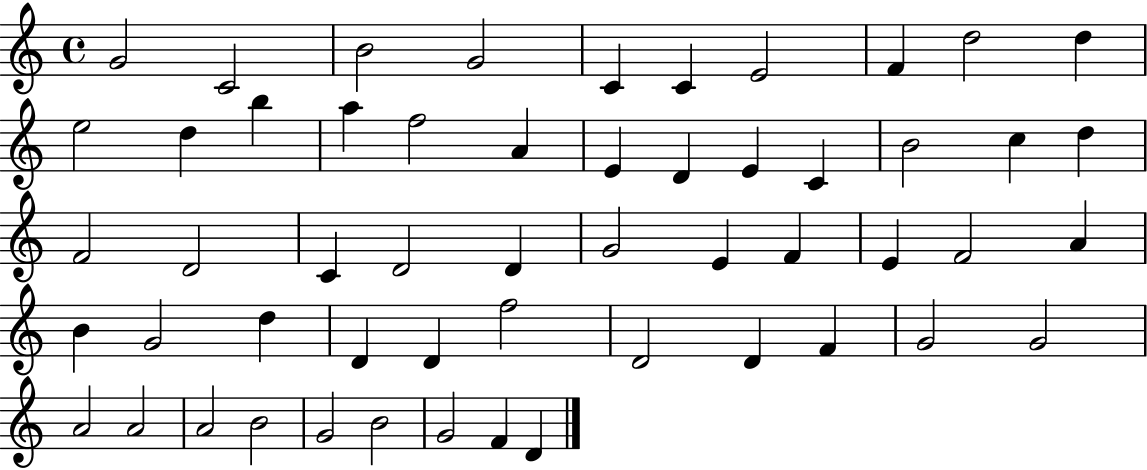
G4/h C4/h B4/h G4/h C4/q C4/q E4/h F4/q D5/h D5/q E5/h D5/q B5/q A5/q F5/h A4/q E4/q D4/q E4/q C4/q B4/h C5/q D5/q F4/h D4/h C4/q D4/h D4/q G4/h E4/q F4/q E4/q F4/h A4/q B4/q G4/h D5/q D4/q D4/q F5/h D4/h D4/q F4/q G4/h G4/h A4/h A4/h A4/h B4/h G4/h B4/h G4/h F4/q D4/q